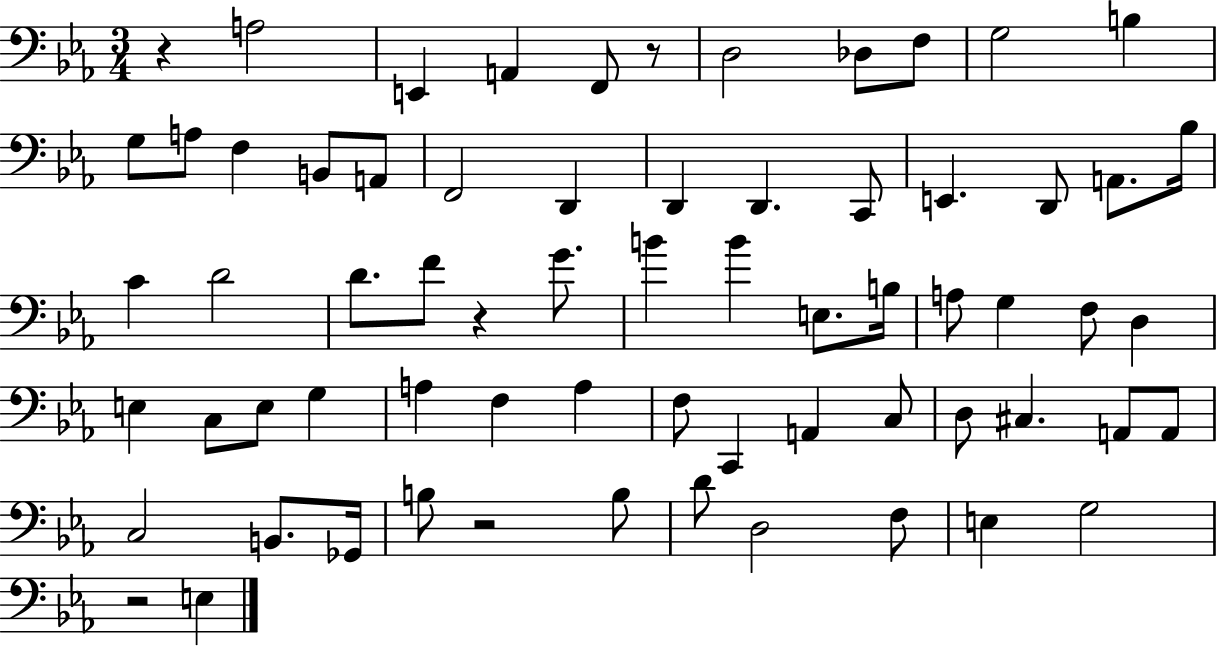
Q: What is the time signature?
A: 3/4